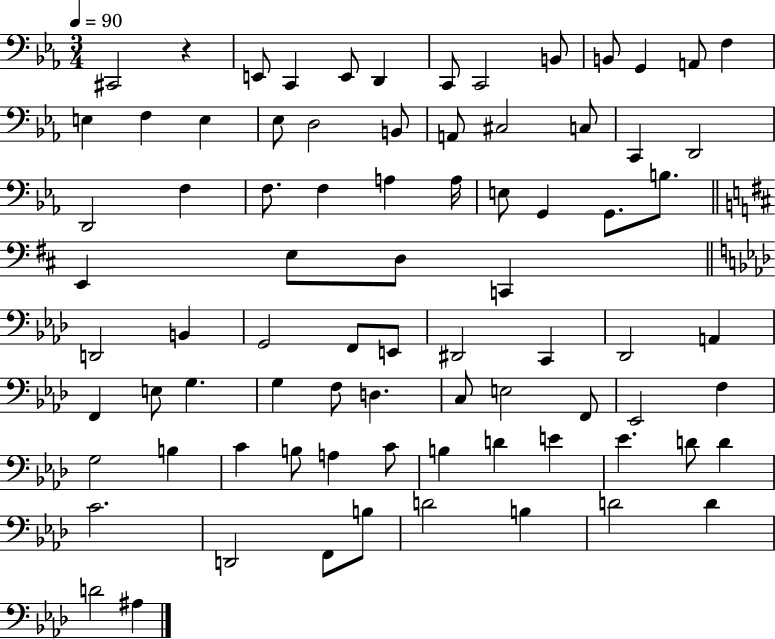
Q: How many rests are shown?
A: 1